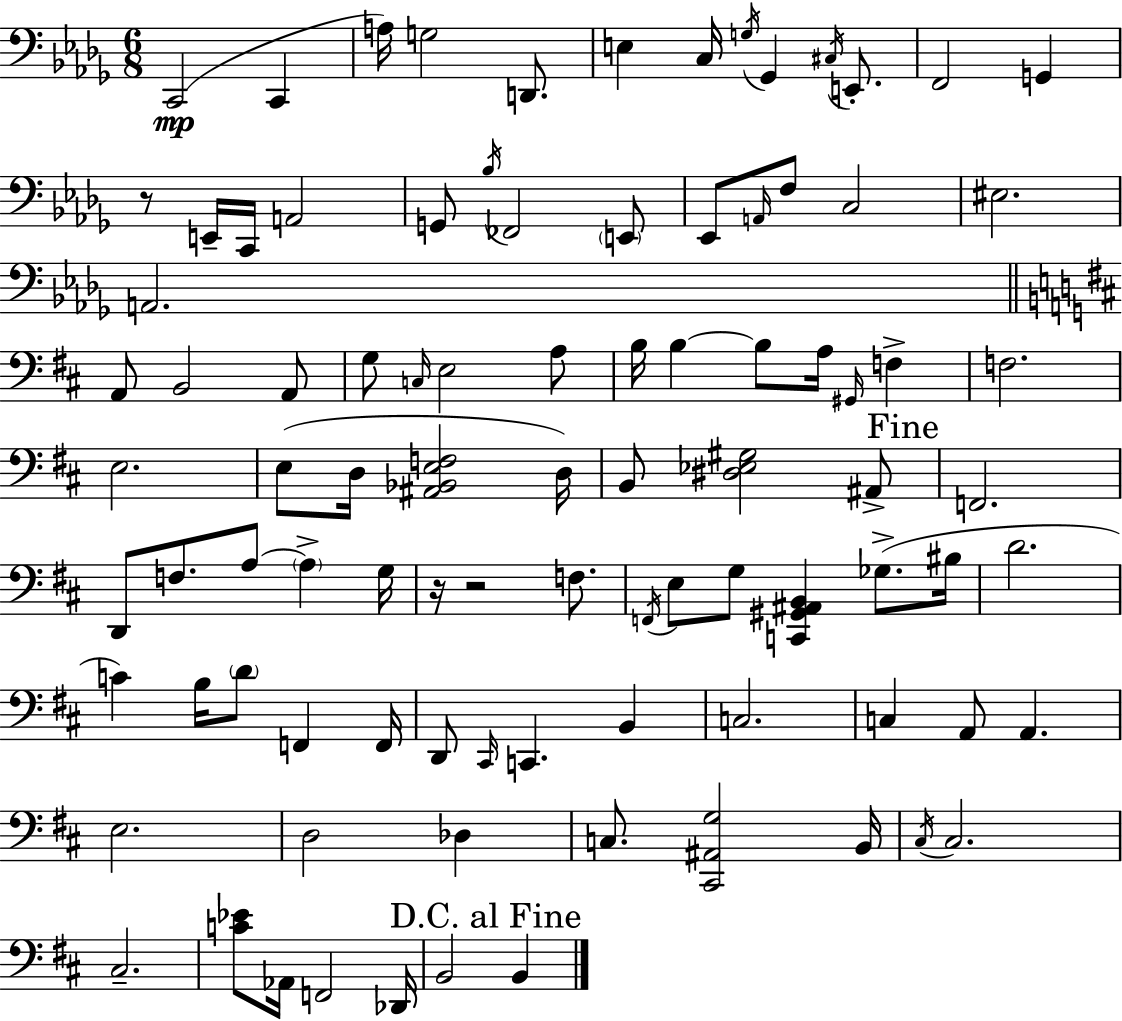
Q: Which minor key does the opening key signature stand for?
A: Bb minor